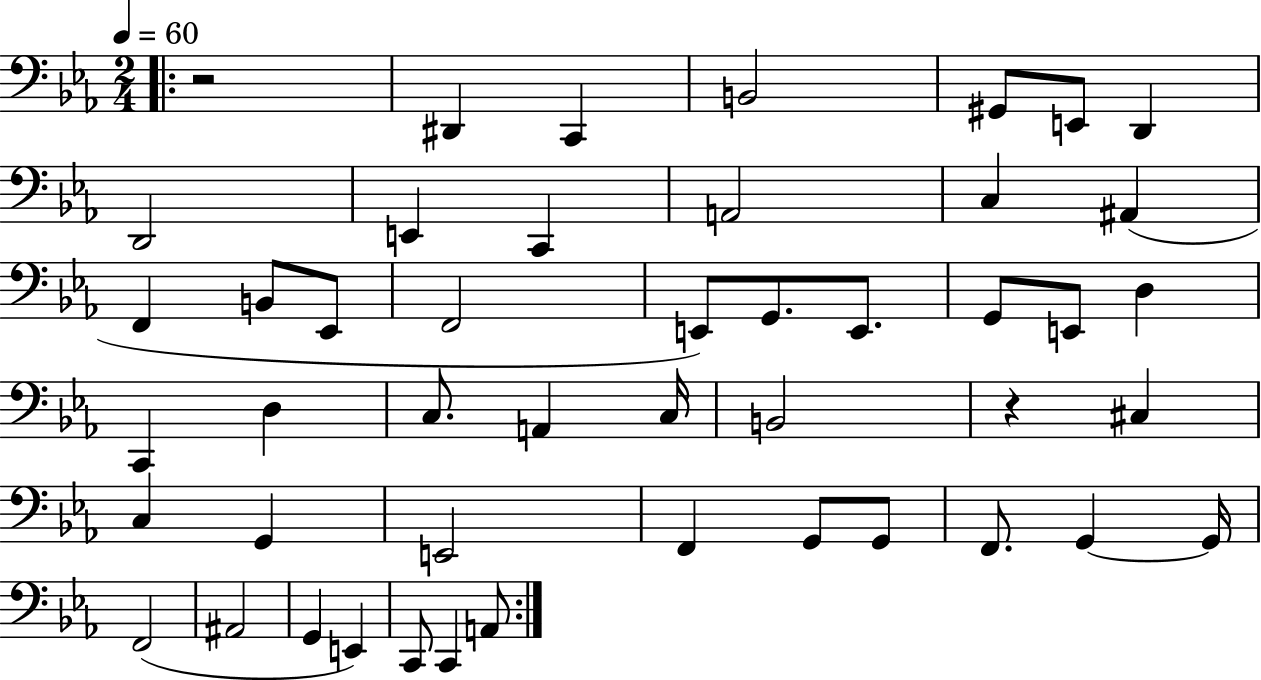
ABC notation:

X:1
T:
M:2/4
L:1/8
Q:1/4=60
K:Eb clef=bass
|: z4 | ^D,,2 C,,2 | =B,,4 | ^G,, =E,, D,,2 |
D,,4 | =E,,2 C,,2 | =A,,4 | C,2 (^A,,2 |
F,,2 =B,, E,, | F,,4 | =E,,) G,,3/2 =E,,3/2 | G,, =E,, D,2 |
C,,2 D,2 | C,3/2 =A,,2 C,/2 | =B,,4 | z2 ^C,2 |
C,2 G,,2 | =E,,4 | F,,2 G,, G,, | F,,3/2 G,,2- G,,/2 |
(F,,4 | ^A,,4 | G,,2 =E,,2) | C,, C,,2 =A,, :|